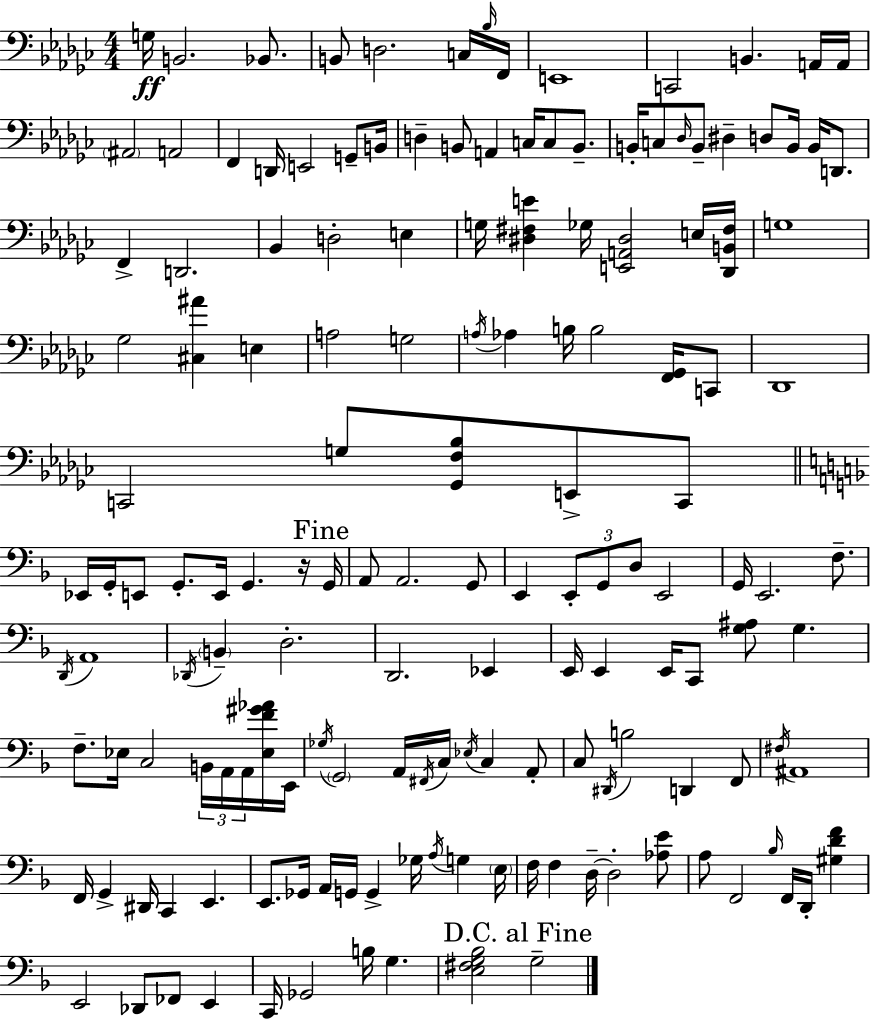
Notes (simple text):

G3/s B2/h. Bb2/e. B2/e D3/h. C3/s {Bb3/s} F2/s E2/w C2/h B2/q. A2/s A2/s A#2/h A2/h F2/q D2/s E2/h G2/e B2/s D3/q B2/e A2/q C3/s C3/e B2/e. B2/s C3/e {Db3/s} B2/e D#3/q D3/e B2/s B2/s D2/e. F2/q D2/h. Bb2/q D3/h E3/q G3/s [D#3,F#3,E4]/q Gb3/s [E2,A2,D#3]/h E3/s [Db2,B2,F#3]/s G3/w Gb3/h [C#3,A#4]/q E3/q A3/h G3/h {A3/s} Ab3/q B3/s B3/h [F2,Gb2]/s C2/e Db2/w C2/h G3/e [Gb2,F3,Bb3]/e E2/e C2/e Eb2/s G2/s E2/e G2/e. E2/s G2/q. R/s G2/s A2/e A2/h. G2/e E2/q 3(E2/e G2/e D3/e) E2/h G2/s E2/h. F3/e. {D2/s} A2/w {Db2/s} B2/q D3/h. D2/h. Eb2/q E2/s E2/q E2/s C2/e [G3,A#3]/e G3/q. F3/e. Eb3/s C3/h 3(B2/s A2/s A2/s) [Eb3,F4,G#4,Ab4]/s E2/s {Gb3/s} G2/h A2/s {F#2/s} C3/s {Eb3/s} C3/q A2/e C3/e {D#2/s} B3/h D2/q F2/e {F#3/s} A#2/w F2/s G2/q D#2/s C2/q E2/q. E2/e. Gb2/s A2/s G2/s G2/q Gb3/s {A3/s} G3/q E3/s F3/s F3/q D3/s D3/h [Ab3,E4]/e A3/e F2/h {Bb3/s} F2/s D2/s [G#3,D4,F4]/q E2/h Db2/e Fb2/e E2/q C2/s Gb2/h B3/s G3/q. [E3,F#3,G3,Bb3]/h G3/h